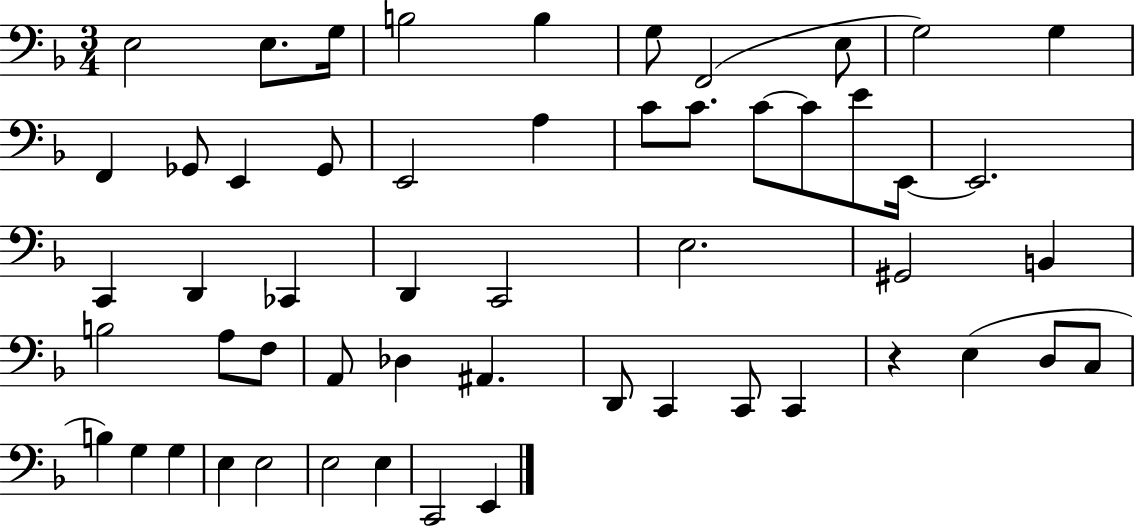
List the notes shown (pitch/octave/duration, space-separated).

E3/h E3/e. G3/s B3/h B3/q G3/e F2/h E3/e G3/h G3/q F2/q Gb2/e E2/q Gb2/e E2/h A3/q C4/e C4/e. C4/e C4/e E4/e E2/s E2/h. C2/q D2/q Cb2/q D2/q C2/h E3/h. G#2/h B2/q B3/h A3/e F3/e A2/e Db3/q A#2/q. D2/e C2/q C2/e C2/q R/q E3/q D3/e C3/e B3/q G3/q G3/q E3/q E3/h E3/h E3/q C2/h E2/q